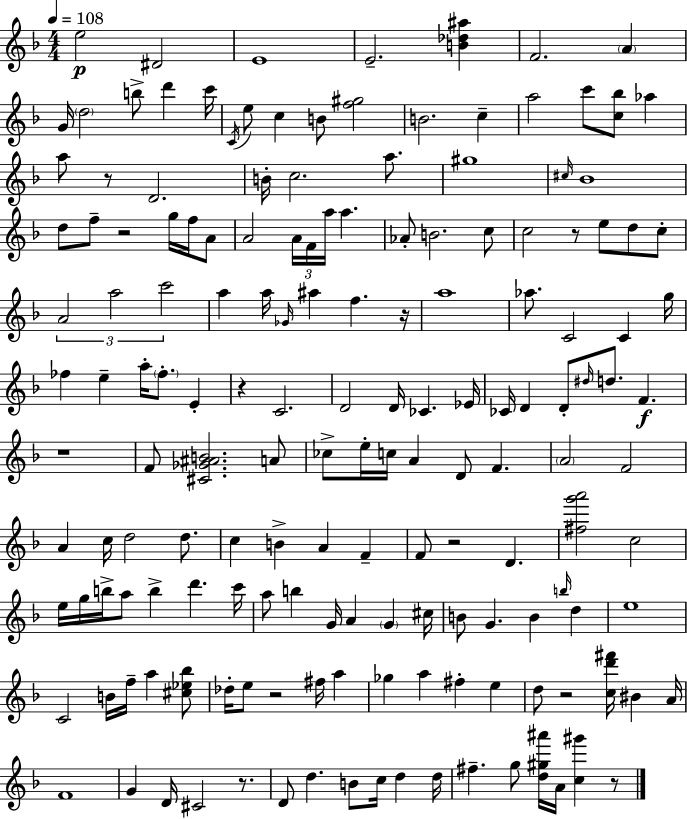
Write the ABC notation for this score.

X:1
T:
M:4/4
L:1/8
Q:1/4=108
K:F
!p!e4 ^D4 | E8 | !tenuto!E6 [=B_d^a]2 | F6 A2 |
G/2 d4 !accent!=b d'2 c'/2 | {/C/2} e c2 =B [f^g]4 | =B6 !tenuto!c2 | a4 c' [cb] _a2 |
a z D6 | .=B/2 c6 a3/2 | ^g8 | {^c/2} B8 |
d !tenuto!f z4 g/2 f/2 A | A4 (3A/2 F/2 a/2 a3 | ._A =B6 c | c4 z e d .c |
(3A4 a4 c'4 | a2 a/2 {_G/2} ^a2 f3 z/2 | a8 | _a3/2 C4 C2 g/2 |
_f2 !tenuto!e2 .a/2 ._f3/2 .E2 | z2 C6 | D4 D/2 _C3 _E/2 | _C/2 D2 .D {^d/2} =d3/2 !f!F3 |
z8 | F [^C_G^A=B]6 =A | !accent!_c .e/2 =c/2 A2 D F3 | A4 F4 |
A2 c/2 d4 d3/2 | c2 !accent!=B2 A2 !tenuto!F2 | F z4 D3 | [^fg'a']4 c4 |
e/2 g/2 !accent!=b/2 a !accent!=b2 d'3 c'/2 | a =b2 G/2 A2 G2 ^c/2 | =B G3 =B2 {=b/2} d2 | e8 |
C4 =B/2 !tenuto!f/2 a2 [^c_e_b] | ._d/2 e z4 ^f/2 a2 | _g2 a2 .^f2 e2 | d z4 [cd'^f']/2 ^B2 A/2 |
F8 | G2 D/2 ^C4 z3/2 | D d3 =B c/2 d2 d/2 | !tenuto!^f3 g [d^g^a']/2 =A/2 [c^g']2 z |]